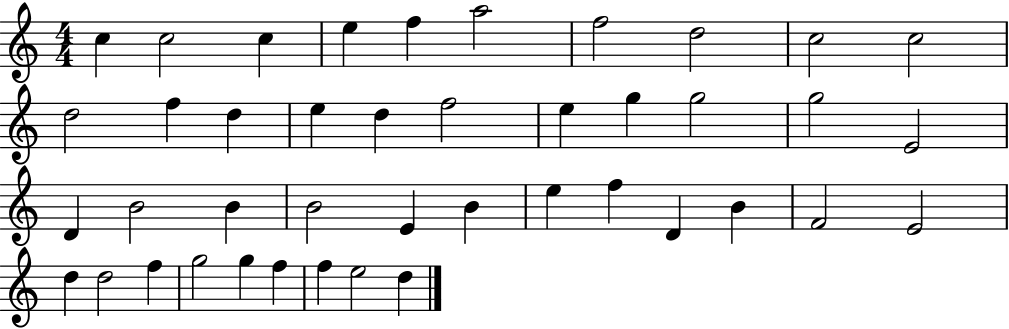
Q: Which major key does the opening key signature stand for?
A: C major